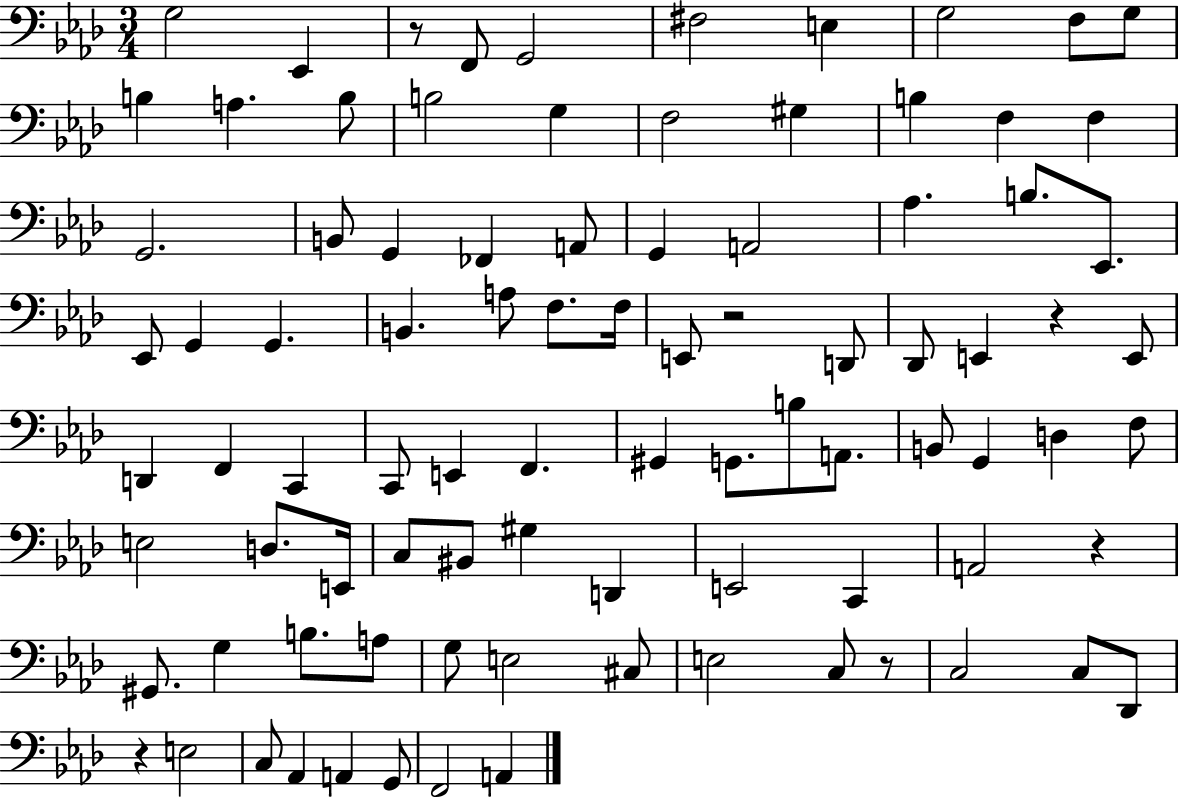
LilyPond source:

{
  \clef bass
  \numericTimeSignature
  \time 3/4
  \key aes \major
  g2 ees,4 | r8 f,8 g,2 | fis2 e4 | g2 f8 g8 | \break b4 a4. b8 | b2 g4 | f2 gis4 | b4 f4 f4 | \break g,2. | b,8 g,4 fes,4 a,8 | g,4 a,2 | aes4. b8. ees,8. | \break ees,8 g,4 g,4. | b,4. a8 f8. f16 | e,8 r2 d,8 | des,8 e,4 r4 e,8 | \break d,4 f,4 c,4 | c,8 e,4 f,4. | gis,4 g,8. b8 a,8. | b,8 g,4 d4 f8 | \break e2 d8. e,16 | c8 bis,8 gis4 d,4 | e,2 c,4 | a,2 r4 | \break gis,8. g4 b8. a8 | g8 e2 cis8 | e2 c8 r8 | c2 c8 des,8 | \break r4 e2 | c8 aes,4 a,4 g,8 | f,2 a,4 | \bar "|."
}